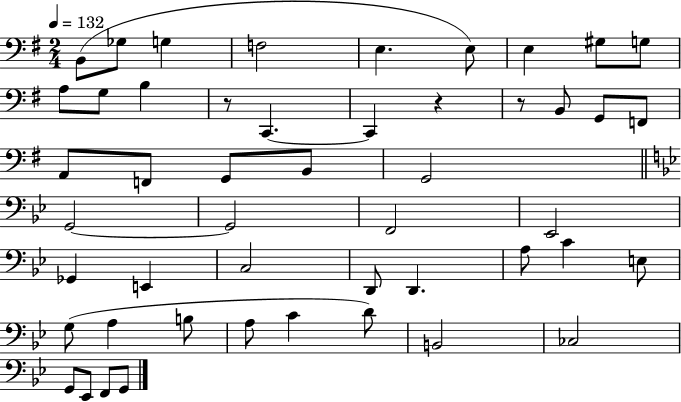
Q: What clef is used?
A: bass